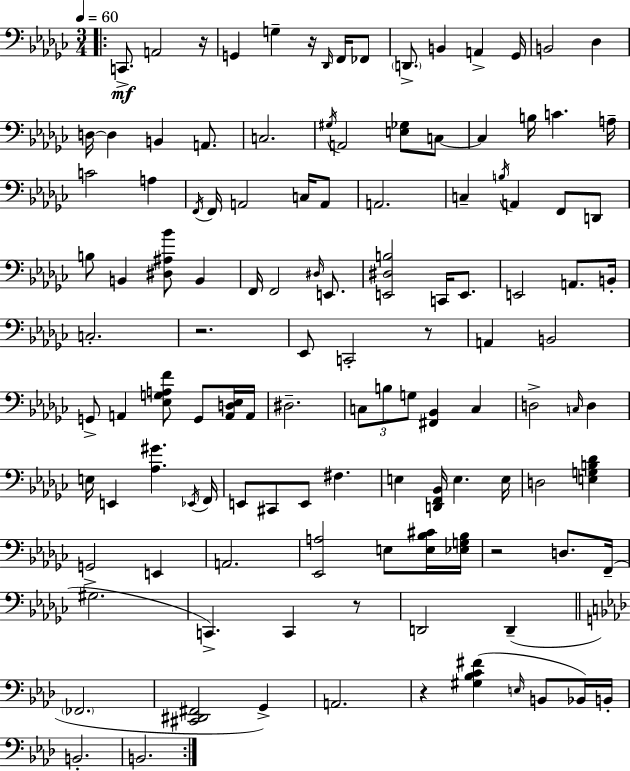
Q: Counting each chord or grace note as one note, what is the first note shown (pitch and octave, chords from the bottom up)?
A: C2